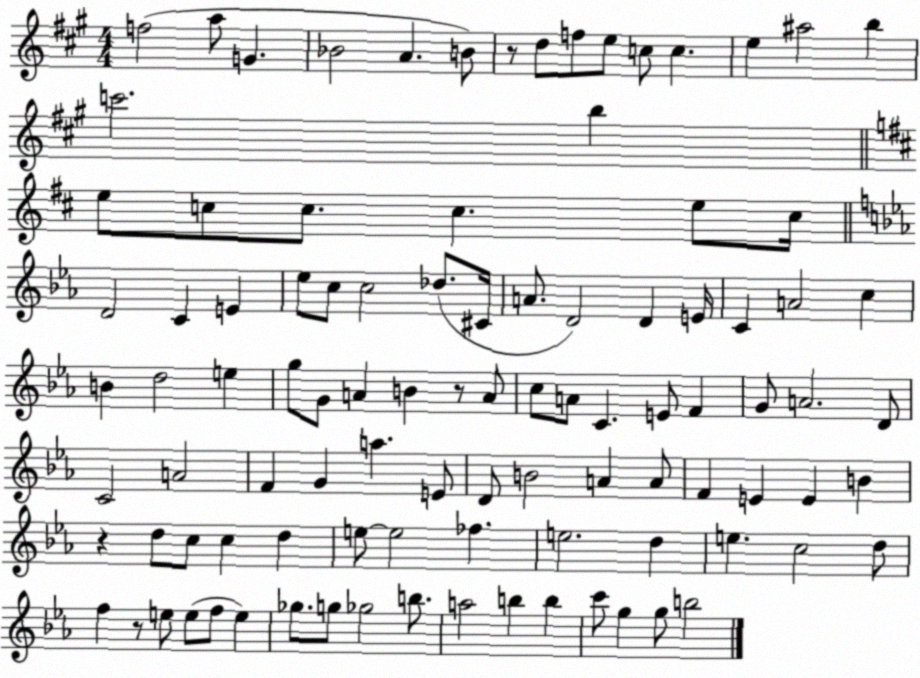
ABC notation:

X:1
T:
M:4/4
L:1/8
K:A
(=f4 a =G3 | _B4 A3 =B) | z d =f e =c =c3 | e2 ^a4 b2 |
=c'6 b2 ||
K:Bm
e =c =c3/2 =c3 e =c/2 ||
K:Eb
D4 C2 =E2 | e c c4 (_d3/2 ^C/2 | =A3/2 D4) D2 =E/2 | C2 =A4 c2 |
=B2 d4 =e2 | g G =A2 =B2 z =A | c =A C3 =E F2 | G =A6 D |
C4 =A4 | F2 G2 =a3 =E | D =B4 =A2 =A | F2 =E2 =E2 =B2 |
z2 d c c2 d2 | =e- =e4 _f3 | =e6 d2 | =e3 c4 d |
f2 z =e (=e f =e2) | _g3/2 =g _g4 =b3/2 | =a4 =b2 =b2 | c' g2 g =b4 |]